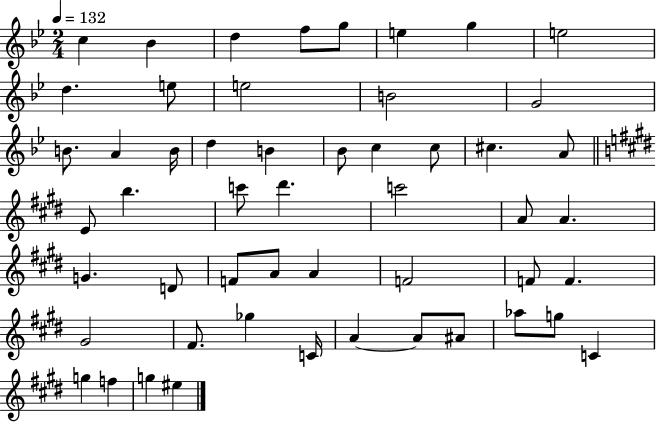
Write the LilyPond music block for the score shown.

{
  \clef treble
  \numericTimeSignature
  \time 2/4
  \key bes \major
  \tempo 4 = 132
  c''4 bes'4 | d''4 f''8 g''8 | e''4 g''4 | e''2 | \break d''4. e''8 | e''2 | b'2 | g'2 | \break b'8. a'4 b'16 | d''4 b'4 | bes'8 c''4 c''8 | cis''4. a'8 | \break \bar "||" \break \key e \major e'8 b''4. | c'''8 dis'''4. | c'''2 | a'8 a'4. | \break g'4. d'8 | f'8 a'8 a'4 | f'2 | f'8 f'4. | \break gis'2 | fis'8. ges''4 c'16 | a'4~ a'8 ais'8 | aes''8 g''8 c'4 | \break g''4 f''4 | g''4 eis''4 | \bar "|."
}